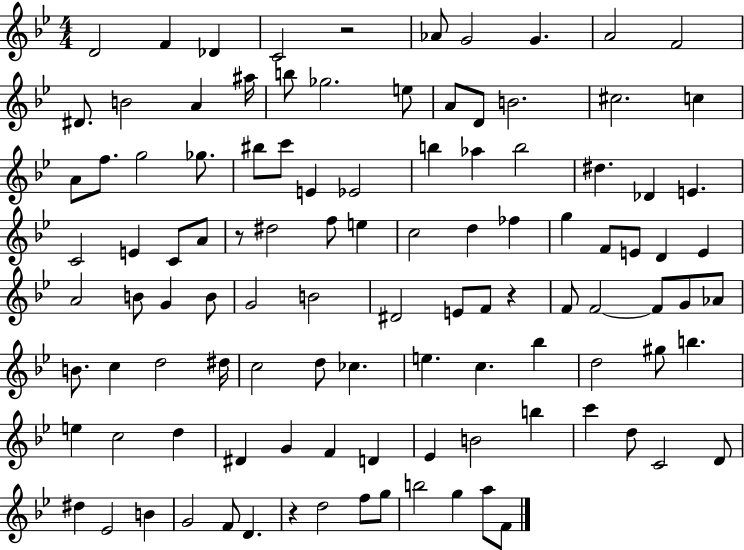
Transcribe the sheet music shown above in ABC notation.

X:1
T:
M:4/4
L:1/8
K:Bb
D4 F2 _D2 | C4 z4 | _A G4 G3 | A4 F4 |
^D3/2 =B4 A2 ^a/2 | =b _g6 =e | A D =B6 | ^c6 =c2 |
A f3/2 g4 _g3/2 | ^b c' =E2 _E4 | =b2 _a2 =b4 | ^d3 _D2 =E3 |
C4 =E2 C A | z ^d4 f =e2 | c4 d2 _f2 | g2 F =E D2 =E2 |
A4 =B G2 =B | G4 =B4 | ^D4 =E F z2 | F F4- F G _A |
=B3/2 c2 d4 ^d/2 | c4 d _c3 | =e3 c3 b2 | d4 ^g =b3 |
=e2 c4 d2 | ^D2 G2 F2 =D2 | E2 =B4 =b2 | c'2 d C4 D |
^d2 E4 =B2 | G4 F D3 | z2 d4 f g | =b4 g2 a F |]